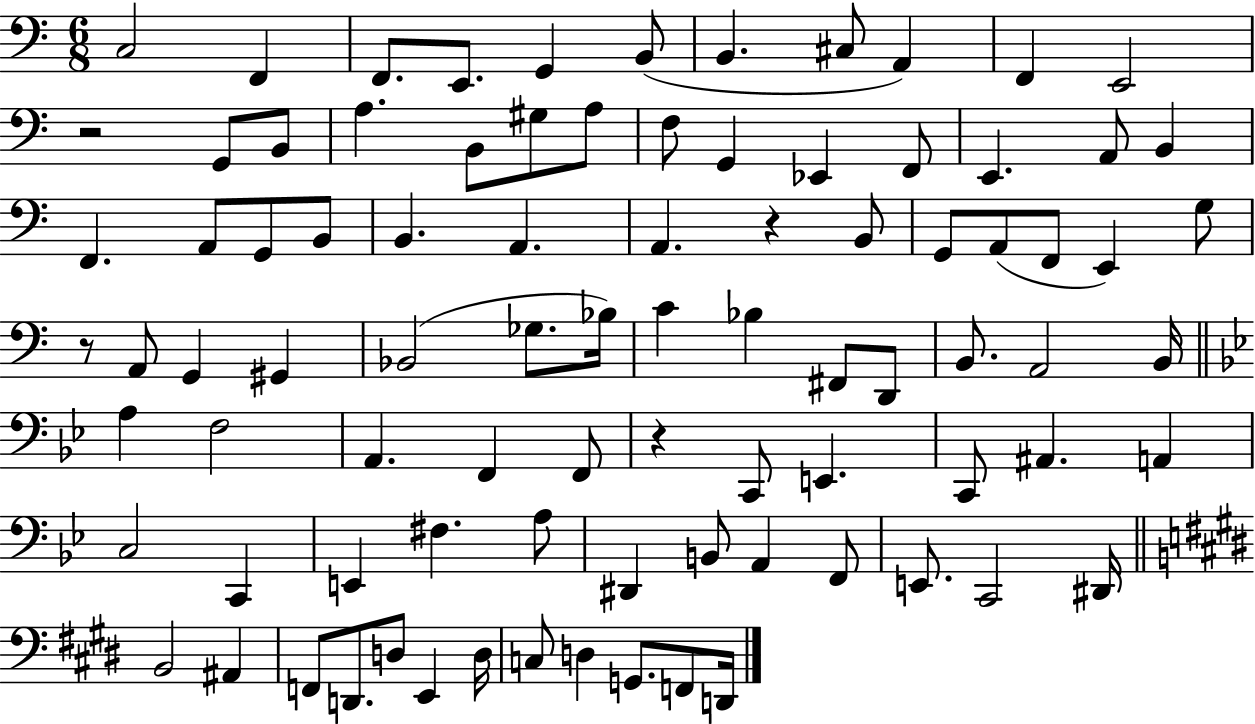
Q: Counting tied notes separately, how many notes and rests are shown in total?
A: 88